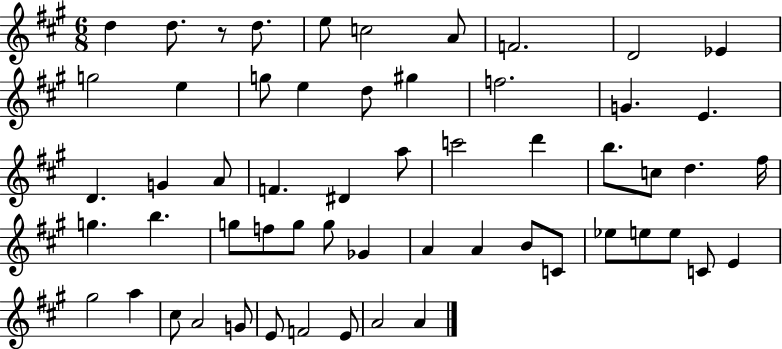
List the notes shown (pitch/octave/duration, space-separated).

D5/q D5/e. R/e D5/e. E5/e C5/h A4/e F4/h. D4/h Eb4/q G5/h E5/q G5/e E5/q D5/e G#5/q F5/h. G4/q. E4/q. D4/q. G4/q A4/e F4/q. D#4/q A5/e C6/h D6/q B5/e. C5/e D5/q. F#5/s G5/q. B5/q. G5/e F5/e G5/e G5/e Gb4/q A4/q A4/q B4/e C4/e Eb5/e E5/e E5/e C4/e E4/q G#5/h A5/q C#5/e A4/h G4/e E4/e F4/h E4/e A4/h A4/q